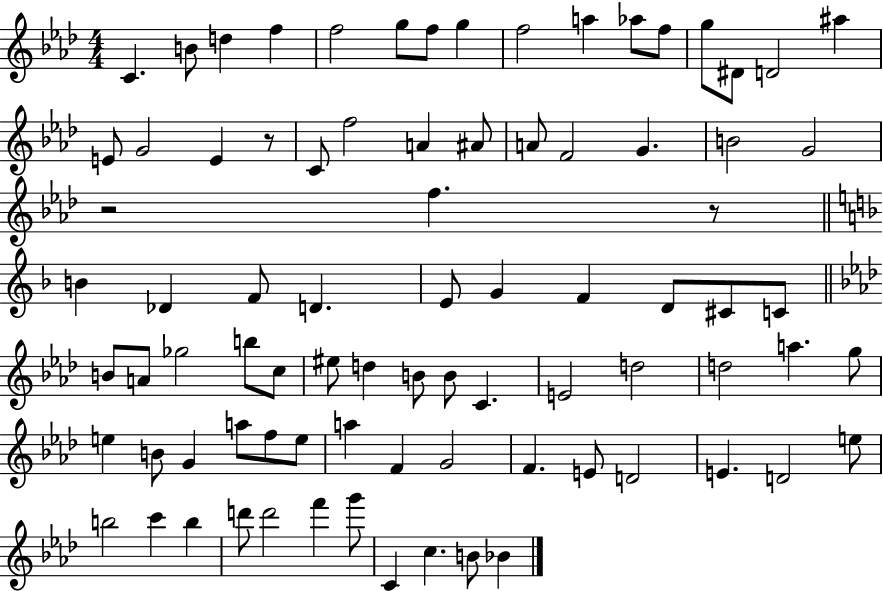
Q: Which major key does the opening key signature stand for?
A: Ab major